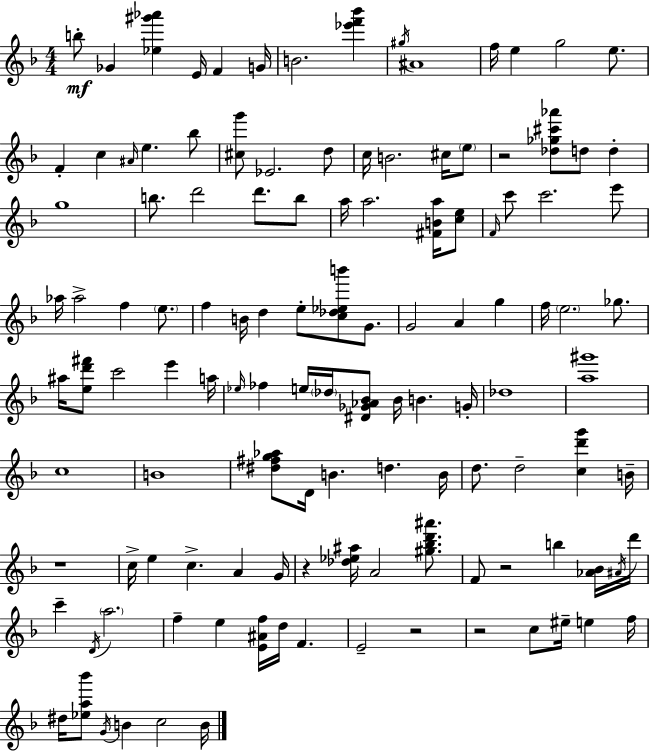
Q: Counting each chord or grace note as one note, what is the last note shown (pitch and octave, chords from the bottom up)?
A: B4